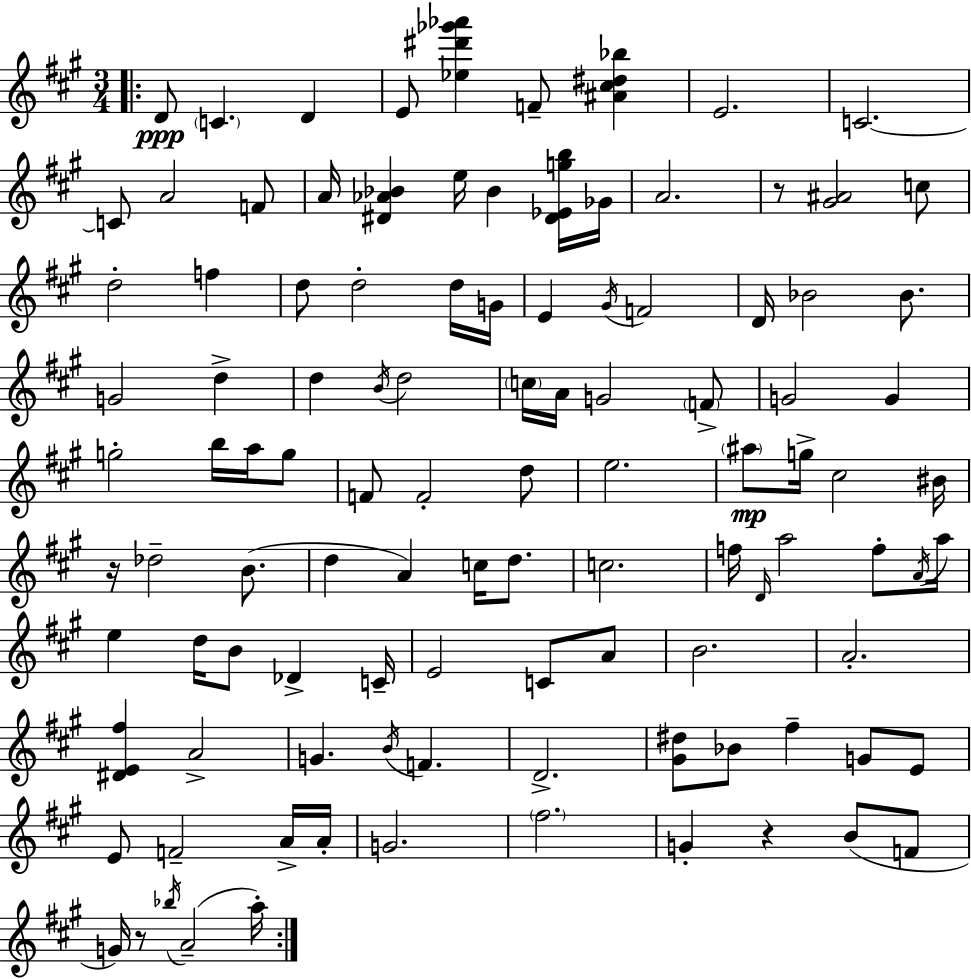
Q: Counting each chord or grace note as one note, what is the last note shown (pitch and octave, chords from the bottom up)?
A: A5